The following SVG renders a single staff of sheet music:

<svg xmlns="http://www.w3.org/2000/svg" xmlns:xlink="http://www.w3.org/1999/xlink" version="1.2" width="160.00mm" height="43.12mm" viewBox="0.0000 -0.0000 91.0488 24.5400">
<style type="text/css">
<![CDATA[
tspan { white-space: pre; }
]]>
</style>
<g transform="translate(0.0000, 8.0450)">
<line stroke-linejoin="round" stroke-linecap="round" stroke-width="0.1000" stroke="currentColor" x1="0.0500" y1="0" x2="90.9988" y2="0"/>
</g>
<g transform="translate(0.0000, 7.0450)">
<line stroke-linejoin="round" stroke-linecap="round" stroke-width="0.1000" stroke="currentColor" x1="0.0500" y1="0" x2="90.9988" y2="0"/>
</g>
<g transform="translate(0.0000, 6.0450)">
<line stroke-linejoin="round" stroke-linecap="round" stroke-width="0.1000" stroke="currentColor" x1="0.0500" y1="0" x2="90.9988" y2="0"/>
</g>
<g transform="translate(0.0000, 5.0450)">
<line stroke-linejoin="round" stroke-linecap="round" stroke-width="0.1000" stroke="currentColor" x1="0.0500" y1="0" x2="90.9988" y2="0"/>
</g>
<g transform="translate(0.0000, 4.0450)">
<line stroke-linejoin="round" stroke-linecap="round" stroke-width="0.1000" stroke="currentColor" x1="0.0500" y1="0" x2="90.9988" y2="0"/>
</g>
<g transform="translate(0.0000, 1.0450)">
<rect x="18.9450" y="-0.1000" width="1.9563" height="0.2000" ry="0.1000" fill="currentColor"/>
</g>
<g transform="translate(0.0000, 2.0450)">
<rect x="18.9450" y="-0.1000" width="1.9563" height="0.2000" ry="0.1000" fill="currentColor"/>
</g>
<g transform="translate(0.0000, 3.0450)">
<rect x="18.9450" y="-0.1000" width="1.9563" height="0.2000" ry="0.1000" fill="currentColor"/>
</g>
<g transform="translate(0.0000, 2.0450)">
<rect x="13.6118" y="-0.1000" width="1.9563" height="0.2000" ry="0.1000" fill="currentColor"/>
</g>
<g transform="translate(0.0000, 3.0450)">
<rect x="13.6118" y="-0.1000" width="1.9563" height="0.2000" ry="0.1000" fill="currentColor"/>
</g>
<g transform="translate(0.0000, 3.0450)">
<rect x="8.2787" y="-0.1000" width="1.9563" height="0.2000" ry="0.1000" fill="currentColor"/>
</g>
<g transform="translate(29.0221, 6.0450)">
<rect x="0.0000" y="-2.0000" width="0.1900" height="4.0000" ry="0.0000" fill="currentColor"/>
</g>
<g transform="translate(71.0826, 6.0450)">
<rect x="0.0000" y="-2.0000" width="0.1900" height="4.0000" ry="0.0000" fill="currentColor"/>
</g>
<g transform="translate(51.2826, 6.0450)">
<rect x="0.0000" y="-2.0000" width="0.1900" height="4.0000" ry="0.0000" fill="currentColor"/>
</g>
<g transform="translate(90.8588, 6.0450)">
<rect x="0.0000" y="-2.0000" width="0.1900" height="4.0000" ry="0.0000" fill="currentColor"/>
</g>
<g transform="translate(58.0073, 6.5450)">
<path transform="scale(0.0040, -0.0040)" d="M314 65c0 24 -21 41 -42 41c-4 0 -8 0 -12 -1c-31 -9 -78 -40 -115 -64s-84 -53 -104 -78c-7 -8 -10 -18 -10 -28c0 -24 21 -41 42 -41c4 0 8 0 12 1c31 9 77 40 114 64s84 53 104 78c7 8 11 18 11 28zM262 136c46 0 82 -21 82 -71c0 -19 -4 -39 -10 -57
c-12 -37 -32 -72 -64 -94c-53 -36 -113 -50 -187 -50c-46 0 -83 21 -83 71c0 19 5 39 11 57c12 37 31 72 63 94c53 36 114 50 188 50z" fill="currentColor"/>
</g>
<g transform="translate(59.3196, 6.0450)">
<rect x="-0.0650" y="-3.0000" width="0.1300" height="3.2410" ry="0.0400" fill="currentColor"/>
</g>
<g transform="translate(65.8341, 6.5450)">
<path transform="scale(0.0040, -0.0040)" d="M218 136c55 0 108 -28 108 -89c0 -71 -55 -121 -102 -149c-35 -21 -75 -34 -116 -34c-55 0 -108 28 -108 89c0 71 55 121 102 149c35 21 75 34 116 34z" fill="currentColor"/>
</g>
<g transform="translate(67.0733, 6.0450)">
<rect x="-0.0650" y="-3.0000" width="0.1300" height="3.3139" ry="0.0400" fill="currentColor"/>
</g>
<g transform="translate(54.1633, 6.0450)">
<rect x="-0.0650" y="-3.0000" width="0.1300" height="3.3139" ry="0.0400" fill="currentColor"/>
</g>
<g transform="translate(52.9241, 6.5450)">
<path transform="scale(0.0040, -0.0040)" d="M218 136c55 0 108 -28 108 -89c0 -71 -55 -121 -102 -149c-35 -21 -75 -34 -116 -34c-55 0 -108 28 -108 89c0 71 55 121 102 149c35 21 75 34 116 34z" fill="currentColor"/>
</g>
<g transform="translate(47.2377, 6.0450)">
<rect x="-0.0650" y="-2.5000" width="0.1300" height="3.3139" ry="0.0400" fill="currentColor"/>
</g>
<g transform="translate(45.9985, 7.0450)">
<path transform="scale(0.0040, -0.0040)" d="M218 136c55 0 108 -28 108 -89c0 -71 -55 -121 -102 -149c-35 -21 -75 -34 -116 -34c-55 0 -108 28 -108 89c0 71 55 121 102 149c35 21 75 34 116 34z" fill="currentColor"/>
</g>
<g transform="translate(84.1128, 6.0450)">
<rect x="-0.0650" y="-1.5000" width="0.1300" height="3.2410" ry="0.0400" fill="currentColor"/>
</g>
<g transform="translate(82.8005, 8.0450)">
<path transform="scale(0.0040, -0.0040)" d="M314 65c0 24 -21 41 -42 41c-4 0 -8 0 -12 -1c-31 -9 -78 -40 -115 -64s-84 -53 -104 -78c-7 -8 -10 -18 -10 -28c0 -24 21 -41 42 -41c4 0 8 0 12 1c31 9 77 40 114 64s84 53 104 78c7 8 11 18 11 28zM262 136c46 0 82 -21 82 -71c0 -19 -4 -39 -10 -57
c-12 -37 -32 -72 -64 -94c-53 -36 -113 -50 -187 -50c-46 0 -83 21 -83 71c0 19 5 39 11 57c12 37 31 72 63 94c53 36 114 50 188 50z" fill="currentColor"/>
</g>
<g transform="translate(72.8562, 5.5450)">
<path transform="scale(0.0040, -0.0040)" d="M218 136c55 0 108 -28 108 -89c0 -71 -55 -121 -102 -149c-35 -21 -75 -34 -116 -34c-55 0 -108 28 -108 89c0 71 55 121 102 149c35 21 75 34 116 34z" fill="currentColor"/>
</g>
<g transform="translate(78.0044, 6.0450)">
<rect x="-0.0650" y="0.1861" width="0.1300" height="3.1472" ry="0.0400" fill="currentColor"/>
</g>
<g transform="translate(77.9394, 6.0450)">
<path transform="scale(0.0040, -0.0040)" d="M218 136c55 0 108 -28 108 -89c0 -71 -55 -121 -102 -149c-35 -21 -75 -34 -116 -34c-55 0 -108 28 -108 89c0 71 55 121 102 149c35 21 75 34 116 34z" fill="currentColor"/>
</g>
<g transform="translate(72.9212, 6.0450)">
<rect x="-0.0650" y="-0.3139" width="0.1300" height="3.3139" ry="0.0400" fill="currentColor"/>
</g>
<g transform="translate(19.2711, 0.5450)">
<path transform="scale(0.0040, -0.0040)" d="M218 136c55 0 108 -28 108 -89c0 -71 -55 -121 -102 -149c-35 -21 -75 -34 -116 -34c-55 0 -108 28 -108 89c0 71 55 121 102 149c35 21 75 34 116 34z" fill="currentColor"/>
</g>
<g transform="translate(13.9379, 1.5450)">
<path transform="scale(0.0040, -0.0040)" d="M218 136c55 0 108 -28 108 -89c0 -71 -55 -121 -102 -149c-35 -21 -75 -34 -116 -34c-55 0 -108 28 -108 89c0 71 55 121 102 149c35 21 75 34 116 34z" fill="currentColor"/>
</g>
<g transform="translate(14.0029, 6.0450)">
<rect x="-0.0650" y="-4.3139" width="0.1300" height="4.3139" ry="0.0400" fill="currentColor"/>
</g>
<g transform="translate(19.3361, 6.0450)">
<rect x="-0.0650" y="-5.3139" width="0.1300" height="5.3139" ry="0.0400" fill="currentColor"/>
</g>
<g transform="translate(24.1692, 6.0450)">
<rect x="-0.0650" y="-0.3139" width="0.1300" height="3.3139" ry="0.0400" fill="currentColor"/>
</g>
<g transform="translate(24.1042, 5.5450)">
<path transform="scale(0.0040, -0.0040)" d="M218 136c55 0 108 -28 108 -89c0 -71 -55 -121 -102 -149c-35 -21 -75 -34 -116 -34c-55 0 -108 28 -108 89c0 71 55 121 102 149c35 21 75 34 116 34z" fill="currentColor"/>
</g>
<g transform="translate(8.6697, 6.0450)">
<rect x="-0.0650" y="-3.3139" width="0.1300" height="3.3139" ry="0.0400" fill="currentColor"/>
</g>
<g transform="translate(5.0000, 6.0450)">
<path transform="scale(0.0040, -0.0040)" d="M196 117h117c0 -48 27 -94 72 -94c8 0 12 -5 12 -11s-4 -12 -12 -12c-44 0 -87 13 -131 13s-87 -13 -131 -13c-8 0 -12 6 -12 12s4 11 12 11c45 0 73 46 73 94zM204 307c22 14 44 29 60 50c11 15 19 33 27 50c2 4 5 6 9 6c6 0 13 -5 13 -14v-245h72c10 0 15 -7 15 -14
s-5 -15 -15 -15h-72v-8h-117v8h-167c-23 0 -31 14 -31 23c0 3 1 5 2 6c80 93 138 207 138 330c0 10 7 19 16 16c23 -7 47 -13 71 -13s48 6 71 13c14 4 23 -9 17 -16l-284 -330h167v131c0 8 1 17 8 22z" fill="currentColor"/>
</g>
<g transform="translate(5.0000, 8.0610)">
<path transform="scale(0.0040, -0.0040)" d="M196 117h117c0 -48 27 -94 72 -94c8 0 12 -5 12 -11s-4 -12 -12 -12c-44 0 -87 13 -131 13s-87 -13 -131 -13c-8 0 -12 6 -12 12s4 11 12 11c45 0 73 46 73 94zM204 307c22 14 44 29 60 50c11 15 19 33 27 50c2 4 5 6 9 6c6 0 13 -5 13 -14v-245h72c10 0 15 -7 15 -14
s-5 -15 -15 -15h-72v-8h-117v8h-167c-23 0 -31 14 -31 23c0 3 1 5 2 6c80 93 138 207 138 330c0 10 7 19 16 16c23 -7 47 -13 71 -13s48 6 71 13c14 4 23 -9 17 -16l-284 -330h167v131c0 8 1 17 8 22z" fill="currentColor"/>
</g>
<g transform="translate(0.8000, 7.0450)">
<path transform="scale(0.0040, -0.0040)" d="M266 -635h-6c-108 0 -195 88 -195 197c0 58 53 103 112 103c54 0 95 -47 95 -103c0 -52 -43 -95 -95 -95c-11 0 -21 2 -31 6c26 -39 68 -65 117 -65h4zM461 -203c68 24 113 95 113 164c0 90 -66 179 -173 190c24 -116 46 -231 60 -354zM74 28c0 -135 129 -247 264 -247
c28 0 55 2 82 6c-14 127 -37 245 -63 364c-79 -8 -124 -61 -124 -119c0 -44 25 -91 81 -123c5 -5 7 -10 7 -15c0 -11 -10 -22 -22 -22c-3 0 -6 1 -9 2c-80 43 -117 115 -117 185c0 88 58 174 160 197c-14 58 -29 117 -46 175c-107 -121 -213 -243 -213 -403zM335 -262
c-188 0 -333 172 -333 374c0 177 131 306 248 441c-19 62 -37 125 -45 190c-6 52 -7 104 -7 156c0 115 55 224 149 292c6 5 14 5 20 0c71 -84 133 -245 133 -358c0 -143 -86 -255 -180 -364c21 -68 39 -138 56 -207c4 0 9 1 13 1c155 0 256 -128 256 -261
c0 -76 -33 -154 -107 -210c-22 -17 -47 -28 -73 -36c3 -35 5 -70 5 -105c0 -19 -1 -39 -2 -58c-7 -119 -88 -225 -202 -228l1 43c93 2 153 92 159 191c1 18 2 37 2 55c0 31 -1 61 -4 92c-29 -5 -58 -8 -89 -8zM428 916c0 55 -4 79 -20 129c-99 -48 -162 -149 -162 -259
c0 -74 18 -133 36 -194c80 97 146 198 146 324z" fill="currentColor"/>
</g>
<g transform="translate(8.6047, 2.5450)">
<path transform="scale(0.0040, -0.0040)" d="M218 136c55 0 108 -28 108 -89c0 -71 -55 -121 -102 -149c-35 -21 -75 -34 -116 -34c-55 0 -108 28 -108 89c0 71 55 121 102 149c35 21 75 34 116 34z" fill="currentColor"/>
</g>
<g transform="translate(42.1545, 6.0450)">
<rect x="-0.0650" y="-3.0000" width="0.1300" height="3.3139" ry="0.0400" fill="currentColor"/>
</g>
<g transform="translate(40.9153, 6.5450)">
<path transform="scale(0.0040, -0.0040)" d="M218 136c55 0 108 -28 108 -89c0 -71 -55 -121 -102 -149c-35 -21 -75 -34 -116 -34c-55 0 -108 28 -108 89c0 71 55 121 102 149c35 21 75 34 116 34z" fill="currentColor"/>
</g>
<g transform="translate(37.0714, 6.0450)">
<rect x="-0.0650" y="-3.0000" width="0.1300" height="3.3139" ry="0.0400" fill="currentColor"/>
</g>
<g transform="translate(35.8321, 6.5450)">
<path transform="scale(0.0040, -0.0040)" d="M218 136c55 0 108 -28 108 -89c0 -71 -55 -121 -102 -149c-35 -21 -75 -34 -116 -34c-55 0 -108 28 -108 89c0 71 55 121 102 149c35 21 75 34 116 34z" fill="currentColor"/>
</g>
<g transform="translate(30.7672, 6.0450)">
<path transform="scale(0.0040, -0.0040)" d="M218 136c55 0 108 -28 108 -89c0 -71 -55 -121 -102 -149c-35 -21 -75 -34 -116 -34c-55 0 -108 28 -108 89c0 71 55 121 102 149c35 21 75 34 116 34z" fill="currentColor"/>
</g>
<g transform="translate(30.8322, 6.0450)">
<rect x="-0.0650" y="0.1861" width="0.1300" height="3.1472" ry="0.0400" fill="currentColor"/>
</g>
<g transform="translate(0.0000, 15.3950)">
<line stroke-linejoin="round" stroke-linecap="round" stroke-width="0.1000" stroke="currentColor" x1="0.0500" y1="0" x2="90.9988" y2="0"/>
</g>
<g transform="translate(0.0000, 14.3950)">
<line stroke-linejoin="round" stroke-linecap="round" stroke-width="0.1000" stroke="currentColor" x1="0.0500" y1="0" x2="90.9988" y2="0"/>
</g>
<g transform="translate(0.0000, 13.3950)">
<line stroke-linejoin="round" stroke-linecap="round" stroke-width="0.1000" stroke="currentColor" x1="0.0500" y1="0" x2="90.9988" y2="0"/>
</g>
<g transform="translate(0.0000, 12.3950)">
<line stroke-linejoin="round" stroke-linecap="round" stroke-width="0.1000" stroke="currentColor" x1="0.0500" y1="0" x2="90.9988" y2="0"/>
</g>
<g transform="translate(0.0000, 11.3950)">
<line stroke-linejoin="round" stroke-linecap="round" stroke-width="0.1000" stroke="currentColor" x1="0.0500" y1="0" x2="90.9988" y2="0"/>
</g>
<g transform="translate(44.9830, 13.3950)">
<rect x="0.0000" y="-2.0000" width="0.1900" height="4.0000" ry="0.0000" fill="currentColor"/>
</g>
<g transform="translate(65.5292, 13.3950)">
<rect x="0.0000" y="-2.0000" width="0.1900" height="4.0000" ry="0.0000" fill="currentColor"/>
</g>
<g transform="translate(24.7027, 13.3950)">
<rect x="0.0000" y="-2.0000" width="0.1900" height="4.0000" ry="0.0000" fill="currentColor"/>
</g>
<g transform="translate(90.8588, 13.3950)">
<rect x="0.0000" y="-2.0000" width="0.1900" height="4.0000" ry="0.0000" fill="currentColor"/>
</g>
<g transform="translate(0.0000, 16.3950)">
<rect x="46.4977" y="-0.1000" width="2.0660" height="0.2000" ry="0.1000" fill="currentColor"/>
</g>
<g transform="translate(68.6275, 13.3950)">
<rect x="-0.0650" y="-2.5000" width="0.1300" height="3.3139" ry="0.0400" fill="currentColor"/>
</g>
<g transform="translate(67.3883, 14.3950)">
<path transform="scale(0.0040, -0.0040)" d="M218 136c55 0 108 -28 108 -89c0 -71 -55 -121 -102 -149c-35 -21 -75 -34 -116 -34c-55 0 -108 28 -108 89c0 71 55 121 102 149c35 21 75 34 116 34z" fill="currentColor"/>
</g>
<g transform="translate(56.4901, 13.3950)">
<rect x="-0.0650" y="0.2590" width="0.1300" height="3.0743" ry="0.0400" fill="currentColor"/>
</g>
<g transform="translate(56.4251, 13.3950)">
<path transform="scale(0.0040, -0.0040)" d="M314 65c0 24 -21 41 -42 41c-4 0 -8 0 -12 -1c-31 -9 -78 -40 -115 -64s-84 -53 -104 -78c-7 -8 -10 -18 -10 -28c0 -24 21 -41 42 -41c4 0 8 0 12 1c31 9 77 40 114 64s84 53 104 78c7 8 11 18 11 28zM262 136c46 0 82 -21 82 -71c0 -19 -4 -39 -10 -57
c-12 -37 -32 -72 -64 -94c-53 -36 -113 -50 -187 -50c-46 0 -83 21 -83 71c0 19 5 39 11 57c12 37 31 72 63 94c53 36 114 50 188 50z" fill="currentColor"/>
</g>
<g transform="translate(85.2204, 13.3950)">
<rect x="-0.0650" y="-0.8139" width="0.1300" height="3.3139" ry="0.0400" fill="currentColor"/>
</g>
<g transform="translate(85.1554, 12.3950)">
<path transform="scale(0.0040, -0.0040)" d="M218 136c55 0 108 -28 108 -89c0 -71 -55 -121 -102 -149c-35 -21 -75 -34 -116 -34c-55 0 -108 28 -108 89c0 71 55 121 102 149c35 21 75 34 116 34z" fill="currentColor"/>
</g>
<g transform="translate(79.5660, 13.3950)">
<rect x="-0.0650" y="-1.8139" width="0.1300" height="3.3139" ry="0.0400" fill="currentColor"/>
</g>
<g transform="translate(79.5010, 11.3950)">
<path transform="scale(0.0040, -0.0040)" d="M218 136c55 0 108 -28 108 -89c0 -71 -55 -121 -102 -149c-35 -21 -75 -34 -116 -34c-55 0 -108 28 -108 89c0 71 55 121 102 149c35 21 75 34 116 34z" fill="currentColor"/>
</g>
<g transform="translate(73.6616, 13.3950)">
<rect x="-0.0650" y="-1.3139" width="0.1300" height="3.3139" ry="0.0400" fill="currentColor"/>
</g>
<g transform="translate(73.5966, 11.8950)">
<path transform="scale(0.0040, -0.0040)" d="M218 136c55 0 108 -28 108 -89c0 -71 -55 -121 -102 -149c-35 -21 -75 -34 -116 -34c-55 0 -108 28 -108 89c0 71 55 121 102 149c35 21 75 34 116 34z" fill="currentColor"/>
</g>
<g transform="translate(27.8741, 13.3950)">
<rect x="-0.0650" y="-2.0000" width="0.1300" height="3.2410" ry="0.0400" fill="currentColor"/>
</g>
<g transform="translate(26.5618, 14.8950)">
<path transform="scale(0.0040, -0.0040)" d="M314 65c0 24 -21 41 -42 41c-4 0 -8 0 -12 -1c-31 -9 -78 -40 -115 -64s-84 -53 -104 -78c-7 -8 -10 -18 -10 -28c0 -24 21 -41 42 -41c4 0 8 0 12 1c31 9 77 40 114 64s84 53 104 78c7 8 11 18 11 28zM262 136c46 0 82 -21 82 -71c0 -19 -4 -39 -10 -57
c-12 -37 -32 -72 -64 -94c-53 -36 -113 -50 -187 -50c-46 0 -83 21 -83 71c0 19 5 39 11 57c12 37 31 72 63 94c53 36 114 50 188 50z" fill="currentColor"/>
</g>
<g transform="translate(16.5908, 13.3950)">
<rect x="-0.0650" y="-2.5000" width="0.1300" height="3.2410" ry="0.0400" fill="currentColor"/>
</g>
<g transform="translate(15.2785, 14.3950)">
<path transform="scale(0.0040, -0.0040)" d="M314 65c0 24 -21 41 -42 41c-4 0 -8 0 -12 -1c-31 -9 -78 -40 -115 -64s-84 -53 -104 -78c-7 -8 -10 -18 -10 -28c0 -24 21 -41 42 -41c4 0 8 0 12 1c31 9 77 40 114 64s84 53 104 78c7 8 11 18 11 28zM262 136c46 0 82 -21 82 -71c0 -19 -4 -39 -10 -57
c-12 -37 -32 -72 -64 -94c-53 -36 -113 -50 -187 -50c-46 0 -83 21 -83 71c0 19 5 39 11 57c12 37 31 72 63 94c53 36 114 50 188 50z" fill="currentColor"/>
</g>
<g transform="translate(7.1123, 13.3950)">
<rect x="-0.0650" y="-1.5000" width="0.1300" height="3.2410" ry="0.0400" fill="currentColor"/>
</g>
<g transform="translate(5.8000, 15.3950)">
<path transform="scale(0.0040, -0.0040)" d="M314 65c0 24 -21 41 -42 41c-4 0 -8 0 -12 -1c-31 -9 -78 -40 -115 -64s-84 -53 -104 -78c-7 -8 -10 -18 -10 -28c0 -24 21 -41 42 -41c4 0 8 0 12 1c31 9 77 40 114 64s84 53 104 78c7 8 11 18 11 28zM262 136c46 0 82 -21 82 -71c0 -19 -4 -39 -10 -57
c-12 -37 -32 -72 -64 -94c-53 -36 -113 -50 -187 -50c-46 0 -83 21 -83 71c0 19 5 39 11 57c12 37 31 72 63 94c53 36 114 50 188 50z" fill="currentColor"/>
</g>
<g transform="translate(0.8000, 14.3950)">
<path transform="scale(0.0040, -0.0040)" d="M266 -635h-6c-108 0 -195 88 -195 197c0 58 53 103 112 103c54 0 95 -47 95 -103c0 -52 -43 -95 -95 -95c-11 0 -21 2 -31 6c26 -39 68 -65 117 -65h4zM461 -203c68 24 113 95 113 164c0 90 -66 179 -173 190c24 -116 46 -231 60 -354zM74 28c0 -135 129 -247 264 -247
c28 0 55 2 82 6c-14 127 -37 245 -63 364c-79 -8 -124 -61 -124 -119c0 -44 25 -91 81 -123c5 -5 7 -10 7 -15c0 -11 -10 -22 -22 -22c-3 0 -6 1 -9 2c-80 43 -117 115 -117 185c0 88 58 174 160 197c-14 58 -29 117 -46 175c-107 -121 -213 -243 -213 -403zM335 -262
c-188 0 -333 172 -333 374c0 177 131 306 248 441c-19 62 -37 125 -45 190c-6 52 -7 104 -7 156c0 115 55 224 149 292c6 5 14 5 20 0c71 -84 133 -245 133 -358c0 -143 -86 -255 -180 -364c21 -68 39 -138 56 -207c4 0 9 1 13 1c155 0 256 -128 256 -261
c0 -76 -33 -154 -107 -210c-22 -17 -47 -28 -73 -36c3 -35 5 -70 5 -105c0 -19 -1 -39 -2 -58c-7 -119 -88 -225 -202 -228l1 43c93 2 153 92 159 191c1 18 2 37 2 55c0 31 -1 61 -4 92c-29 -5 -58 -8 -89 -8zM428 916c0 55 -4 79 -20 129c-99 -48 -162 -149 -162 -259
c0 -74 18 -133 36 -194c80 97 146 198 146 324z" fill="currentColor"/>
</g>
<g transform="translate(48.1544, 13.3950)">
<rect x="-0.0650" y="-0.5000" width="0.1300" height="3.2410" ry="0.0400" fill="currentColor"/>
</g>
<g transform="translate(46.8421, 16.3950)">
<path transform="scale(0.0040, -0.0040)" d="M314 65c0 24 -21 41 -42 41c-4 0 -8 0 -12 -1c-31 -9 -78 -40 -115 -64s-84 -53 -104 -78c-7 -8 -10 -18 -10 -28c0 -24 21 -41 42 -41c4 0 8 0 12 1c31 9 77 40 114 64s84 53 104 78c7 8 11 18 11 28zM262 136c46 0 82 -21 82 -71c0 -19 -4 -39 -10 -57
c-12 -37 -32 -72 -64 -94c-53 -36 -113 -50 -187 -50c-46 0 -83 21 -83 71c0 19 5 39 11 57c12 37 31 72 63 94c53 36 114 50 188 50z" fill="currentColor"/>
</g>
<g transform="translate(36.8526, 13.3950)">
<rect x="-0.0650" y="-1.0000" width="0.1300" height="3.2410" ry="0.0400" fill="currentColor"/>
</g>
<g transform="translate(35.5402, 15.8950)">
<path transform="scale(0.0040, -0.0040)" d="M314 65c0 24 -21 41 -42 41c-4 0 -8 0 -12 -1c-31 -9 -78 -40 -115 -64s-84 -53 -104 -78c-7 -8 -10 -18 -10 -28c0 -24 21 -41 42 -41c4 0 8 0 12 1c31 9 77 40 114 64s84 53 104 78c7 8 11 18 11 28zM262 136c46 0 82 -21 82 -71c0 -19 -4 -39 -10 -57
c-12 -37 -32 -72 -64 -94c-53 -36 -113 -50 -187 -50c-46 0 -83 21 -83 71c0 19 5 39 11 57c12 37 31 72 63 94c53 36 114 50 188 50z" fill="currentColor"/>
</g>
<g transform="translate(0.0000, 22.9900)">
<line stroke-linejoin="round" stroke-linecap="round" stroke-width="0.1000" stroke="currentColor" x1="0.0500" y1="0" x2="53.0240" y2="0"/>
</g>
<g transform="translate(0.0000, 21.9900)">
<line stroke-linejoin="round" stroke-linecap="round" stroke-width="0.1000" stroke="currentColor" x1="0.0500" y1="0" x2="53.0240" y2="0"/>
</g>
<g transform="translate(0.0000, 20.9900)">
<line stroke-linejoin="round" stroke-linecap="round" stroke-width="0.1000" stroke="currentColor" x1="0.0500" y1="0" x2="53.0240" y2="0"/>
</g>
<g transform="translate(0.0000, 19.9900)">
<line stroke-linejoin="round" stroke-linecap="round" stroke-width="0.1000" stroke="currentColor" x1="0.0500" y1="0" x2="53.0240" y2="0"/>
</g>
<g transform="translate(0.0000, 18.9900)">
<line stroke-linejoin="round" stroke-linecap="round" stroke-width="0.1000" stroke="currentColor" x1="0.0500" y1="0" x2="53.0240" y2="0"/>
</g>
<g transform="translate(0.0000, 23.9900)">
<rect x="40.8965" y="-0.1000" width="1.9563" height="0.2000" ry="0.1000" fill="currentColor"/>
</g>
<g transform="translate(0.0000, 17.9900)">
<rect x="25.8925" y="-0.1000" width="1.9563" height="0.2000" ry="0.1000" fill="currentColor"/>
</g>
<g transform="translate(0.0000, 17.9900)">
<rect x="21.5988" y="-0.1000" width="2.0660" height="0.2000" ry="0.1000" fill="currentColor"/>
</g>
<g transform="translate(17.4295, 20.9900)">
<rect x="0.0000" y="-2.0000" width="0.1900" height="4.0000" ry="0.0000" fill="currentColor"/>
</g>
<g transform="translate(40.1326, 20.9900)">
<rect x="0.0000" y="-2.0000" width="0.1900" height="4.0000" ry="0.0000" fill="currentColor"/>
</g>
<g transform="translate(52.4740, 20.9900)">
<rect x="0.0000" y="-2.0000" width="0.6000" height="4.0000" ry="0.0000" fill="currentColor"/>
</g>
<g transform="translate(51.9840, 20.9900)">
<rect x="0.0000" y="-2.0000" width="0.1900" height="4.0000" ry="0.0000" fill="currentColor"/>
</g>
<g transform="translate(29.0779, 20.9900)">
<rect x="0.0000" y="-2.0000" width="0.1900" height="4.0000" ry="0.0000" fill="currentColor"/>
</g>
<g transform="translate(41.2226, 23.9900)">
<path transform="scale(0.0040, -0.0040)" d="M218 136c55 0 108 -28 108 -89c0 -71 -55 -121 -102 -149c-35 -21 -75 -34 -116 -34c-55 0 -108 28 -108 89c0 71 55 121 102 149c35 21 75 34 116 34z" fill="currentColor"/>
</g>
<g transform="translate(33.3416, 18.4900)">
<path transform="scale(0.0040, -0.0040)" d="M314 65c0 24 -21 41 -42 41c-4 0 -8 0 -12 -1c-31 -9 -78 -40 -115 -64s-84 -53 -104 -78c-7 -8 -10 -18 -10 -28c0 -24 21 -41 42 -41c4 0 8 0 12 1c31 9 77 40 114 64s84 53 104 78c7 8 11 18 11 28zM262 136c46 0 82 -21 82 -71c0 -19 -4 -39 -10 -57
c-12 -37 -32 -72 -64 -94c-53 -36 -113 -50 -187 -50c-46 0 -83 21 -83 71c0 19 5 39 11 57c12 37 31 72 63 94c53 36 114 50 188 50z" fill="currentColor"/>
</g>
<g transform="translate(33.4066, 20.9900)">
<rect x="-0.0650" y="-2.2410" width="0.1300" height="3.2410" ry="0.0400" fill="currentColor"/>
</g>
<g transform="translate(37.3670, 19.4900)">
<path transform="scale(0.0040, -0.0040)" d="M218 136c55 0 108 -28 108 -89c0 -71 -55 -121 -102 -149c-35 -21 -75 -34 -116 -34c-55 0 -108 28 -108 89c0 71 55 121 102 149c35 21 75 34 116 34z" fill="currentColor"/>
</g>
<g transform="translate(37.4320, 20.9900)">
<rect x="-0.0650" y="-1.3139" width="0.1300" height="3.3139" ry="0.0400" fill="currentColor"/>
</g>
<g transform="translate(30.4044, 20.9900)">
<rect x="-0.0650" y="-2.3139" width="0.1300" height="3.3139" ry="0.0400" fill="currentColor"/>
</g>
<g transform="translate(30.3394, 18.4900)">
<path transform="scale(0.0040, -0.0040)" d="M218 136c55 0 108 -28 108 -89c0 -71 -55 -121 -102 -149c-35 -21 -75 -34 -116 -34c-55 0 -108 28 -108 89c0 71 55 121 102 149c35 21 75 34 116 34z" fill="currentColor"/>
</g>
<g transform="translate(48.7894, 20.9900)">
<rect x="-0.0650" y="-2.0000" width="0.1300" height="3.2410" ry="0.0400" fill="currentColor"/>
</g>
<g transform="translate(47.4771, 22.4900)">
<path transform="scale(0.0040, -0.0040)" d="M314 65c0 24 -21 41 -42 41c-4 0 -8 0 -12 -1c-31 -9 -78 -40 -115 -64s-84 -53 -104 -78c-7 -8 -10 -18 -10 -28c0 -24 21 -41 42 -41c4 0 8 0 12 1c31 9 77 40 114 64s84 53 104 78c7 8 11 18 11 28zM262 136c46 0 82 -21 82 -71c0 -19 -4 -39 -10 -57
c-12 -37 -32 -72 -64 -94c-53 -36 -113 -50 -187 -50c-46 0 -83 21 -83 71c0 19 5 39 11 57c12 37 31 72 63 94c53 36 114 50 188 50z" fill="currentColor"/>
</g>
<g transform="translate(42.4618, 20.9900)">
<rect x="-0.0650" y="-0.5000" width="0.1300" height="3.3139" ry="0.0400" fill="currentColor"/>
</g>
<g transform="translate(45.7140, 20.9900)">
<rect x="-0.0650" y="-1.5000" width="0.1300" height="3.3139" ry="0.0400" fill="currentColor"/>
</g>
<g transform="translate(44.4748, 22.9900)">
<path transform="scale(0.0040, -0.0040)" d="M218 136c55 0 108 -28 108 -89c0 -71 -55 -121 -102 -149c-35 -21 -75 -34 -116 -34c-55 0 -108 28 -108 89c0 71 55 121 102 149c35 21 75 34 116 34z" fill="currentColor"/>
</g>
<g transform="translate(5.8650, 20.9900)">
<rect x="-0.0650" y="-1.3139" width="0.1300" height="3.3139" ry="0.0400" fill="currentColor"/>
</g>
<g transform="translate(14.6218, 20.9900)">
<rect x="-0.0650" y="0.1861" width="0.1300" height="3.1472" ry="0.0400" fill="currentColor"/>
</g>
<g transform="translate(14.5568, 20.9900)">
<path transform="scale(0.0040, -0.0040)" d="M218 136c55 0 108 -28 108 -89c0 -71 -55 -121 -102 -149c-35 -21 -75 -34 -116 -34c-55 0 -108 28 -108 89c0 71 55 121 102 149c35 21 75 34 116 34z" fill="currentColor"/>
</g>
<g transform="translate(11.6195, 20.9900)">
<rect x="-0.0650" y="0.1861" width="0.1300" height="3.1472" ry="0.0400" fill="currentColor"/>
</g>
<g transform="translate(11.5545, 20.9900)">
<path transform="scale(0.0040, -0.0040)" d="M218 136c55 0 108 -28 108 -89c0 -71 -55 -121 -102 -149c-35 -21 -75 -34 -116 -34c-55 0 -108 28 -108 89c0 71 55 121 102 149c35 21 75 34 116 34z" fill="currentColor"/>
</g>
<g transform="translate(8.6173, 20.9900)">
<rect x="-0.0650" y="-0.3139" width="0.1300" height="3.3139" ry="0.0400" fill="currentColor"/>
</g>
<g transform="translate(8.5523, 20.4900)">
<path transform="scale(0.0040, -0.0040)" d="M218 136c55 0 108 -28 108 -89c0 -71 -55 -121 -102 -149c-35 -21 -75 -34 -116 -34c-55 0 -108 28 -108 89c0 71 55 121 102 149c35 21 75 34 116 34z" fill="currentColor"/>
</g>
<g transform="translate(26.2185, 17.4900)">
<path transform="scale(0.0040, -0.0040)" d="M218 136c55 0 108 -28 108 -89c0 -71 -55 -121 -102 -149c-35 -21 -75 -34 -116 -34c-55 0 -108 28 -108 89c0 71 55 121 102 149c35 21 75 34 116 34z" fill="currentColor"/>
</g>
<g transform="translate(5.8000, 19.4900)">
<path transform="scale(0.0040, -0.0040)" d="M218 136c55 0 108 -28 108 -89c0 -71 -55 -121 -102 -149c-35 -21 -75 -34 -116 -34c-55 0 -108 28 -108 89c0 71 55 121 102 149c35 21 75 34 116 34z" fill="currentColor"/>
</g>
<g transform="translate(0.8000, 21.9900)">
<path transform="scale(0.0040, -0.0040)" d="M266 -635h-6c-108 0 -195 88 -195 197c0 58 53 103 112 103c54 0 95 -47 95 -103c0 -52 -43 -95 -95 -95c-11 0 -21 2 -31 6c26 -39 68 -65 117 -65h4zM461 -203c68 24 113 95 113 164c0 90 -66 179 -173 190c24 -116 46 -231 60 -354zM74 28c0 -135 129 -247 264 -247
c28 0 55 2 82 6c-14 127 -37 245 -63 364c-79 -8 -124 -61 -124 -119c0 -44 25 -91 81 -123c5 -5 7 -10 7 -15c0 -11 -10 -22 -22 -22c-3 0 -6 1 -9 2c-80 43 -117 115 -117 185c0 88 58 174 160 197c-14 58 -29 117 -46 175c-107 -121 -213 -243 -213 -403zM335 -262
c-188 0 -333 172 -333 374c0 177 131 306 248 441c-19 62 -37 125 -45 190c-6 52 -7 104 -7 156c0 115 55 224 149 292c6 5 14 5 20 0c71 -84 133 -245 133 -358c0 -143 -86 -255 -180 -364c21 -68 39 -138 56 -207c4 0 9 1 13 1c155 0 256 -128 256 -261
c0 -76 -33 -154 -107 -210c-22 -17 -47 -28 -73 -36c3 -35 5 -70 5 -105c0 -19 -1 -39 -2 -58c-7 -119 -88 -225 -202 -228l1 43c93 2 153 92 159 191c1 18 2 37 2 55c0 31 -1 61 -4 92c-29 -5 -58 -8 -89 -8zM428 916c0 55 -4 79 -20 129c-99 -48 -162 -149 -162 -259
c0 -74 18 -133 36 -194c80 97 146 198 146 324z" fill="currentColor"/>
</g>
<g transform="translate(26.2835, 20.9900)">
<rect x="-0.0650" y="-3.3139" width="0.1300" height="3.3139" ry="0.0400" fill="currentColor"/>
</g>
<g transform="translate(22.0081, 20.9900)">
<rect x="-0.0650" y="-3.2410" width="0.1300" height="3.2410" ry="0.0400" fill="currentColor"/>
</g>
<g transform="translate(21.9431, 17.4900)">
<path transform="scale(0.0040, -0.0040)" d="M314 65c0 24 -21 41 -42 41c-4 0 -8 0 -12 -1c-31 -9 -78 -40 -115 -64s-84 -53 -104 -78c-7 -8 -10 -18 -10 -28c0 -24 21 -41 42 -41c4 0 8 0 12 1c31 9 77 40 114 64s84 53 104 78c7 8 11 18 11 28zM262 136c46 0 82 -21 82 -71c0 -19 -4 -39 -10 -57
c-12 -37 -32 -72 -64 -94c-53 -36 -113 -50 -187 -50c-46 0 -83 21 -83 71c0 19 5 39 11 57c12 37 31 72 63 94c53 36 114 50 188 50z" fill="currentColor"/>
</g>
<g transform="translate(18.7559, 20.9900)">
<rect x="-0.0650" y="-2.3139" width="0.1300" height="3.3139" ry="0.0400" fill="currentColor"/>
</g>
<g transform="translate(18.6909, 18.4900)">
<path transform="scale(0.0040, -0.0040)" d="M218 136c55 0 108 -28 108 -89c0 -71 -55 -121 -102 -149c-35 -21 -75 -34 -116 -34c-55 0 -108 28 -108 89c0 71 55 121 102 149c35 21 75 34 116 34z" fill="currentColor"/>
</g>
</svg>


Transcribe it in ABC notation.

X:1
T:
M:4/4
L:1/8
K:C
b2 d'2 f'2 c2 | B2 A2 A2 G2 | A2 A4 A2 | c2 B2 E4 |
E4 G4 | F4 D4 | C4 B4 | G2 e2 f2 d2 |
e2 c2 B2 B2 | g2 b4 b2 | g2 g4 e2 | C2 E2 F4 |]